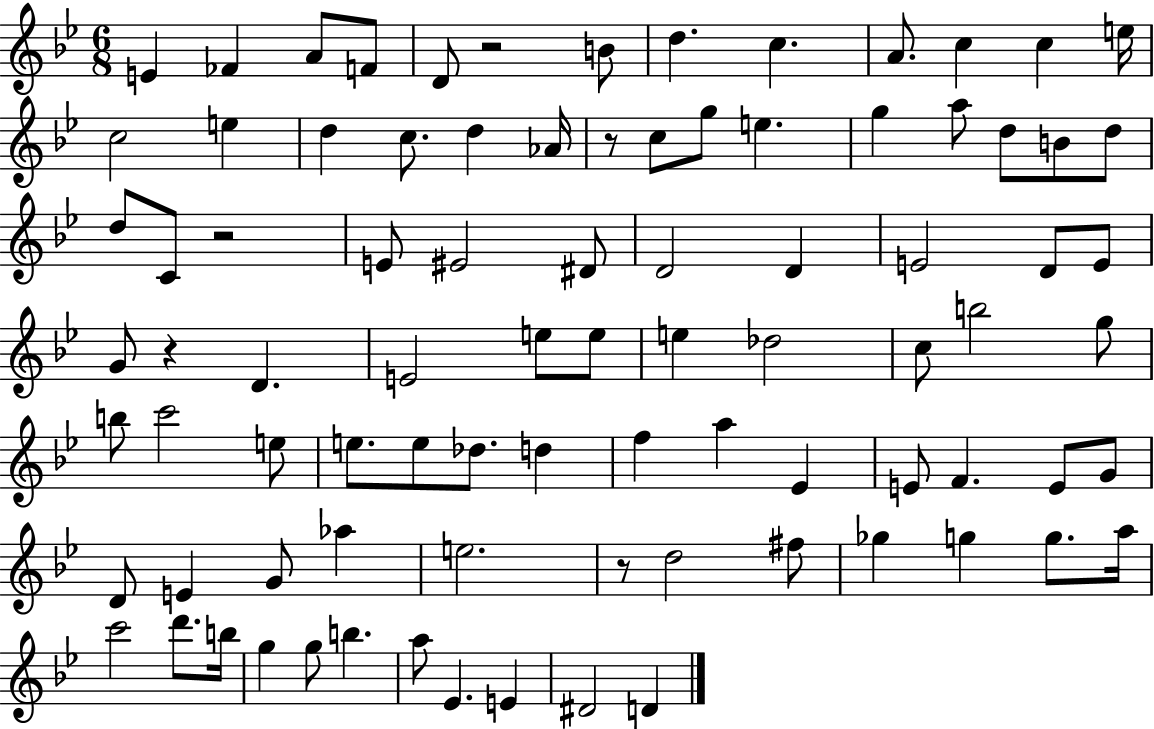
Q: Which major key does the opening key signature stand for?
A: Bb major